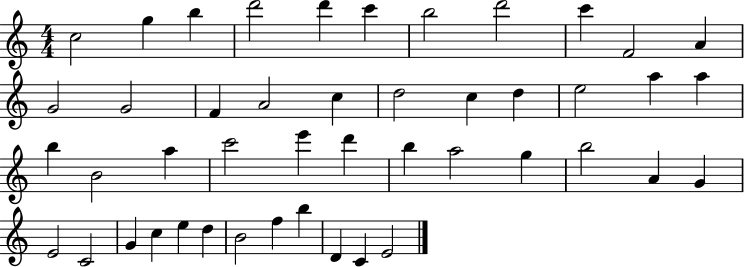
C5/h G5/q B5/q D6/h D6/q C6/q B5/h D6/h C6/q F4/h A4/q G4/h G4/h F4/q A4/h C5/q D5/h C5/q D5/q E5/h A5/q A5/q B5/q B4/h A5/q C6/h E6/q D6/q B5/q A5/h G5/q B5/h A4/q G4/q E4/h C4/h G4/q C5/q E5/q D5/q B4/h F5/q B5/q D4/q C4/q E4/h